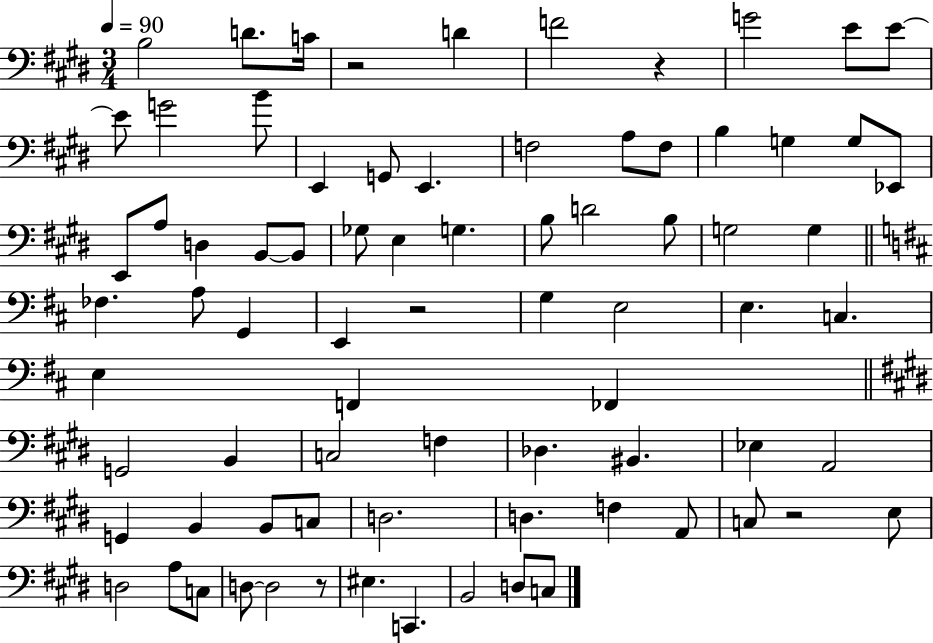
B3/h D4/e. C4/s R/h D4/q F4/h R/q G4/h E4/e E4/e E4/e G4/h B4/e E2/q G2/e E2/q. F3/h A3/e F3/e B3/q G3/q G3/e Eb2/e E2/e A3/e D3/q B2/e B2/e Gb3/e E3/q G3/q. B3/e D4/h B3/e G3/h G3/q Fb3/q. A3/e G2/q E2/q R/h G3/q E3/h E3/q. C3/q. E3/q F2/q Fb2/q G2/h B2/q C3/h F3/q Db3/q. B#2/q. Eb3/q A2/h G2/q B2/q B2/e C3/e D3/h. D3/q. F3/q A2/e C3/e R/h E3/e D3/h A3/e C3/e D3/e D3/h R/e E#3/q. C2/q. B2/h D3/e C3/e